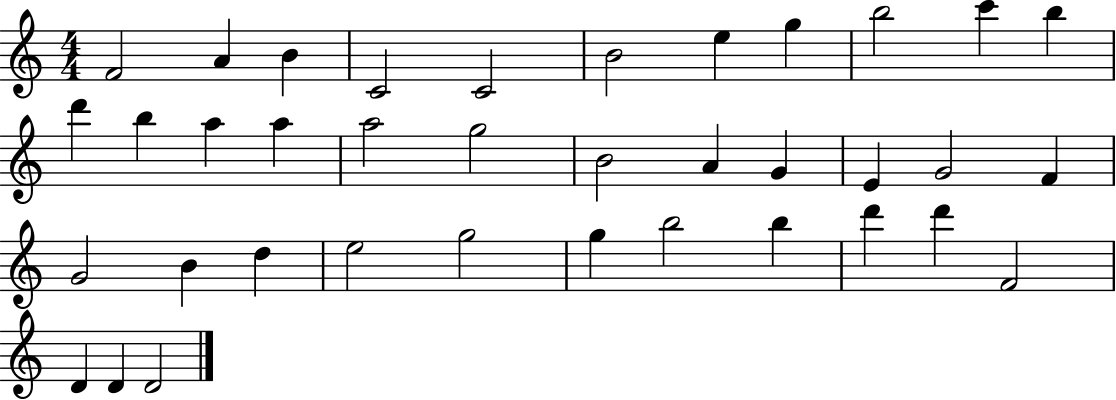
X:1
T:
M:4/4
L:1/8
K:C
F4 A2 B2 | C4 C4 | B4 e2 g2 | b4 c'2 b2 |
d'2 b2 a2 a2 | a4 g4 | B4 A2 G2 | E2 G4 F2 |
G4 B2 d2 | e4 g4 | g2 b4 b2 | d'2 d'2 F4 |
D2 D2 D4 |]